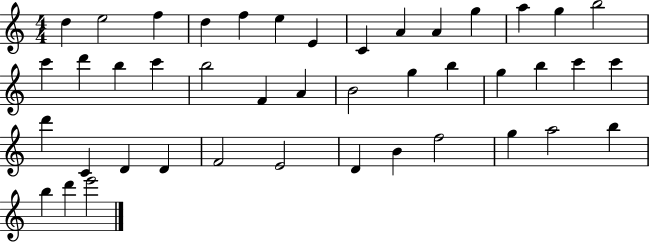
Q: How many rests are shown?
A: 0